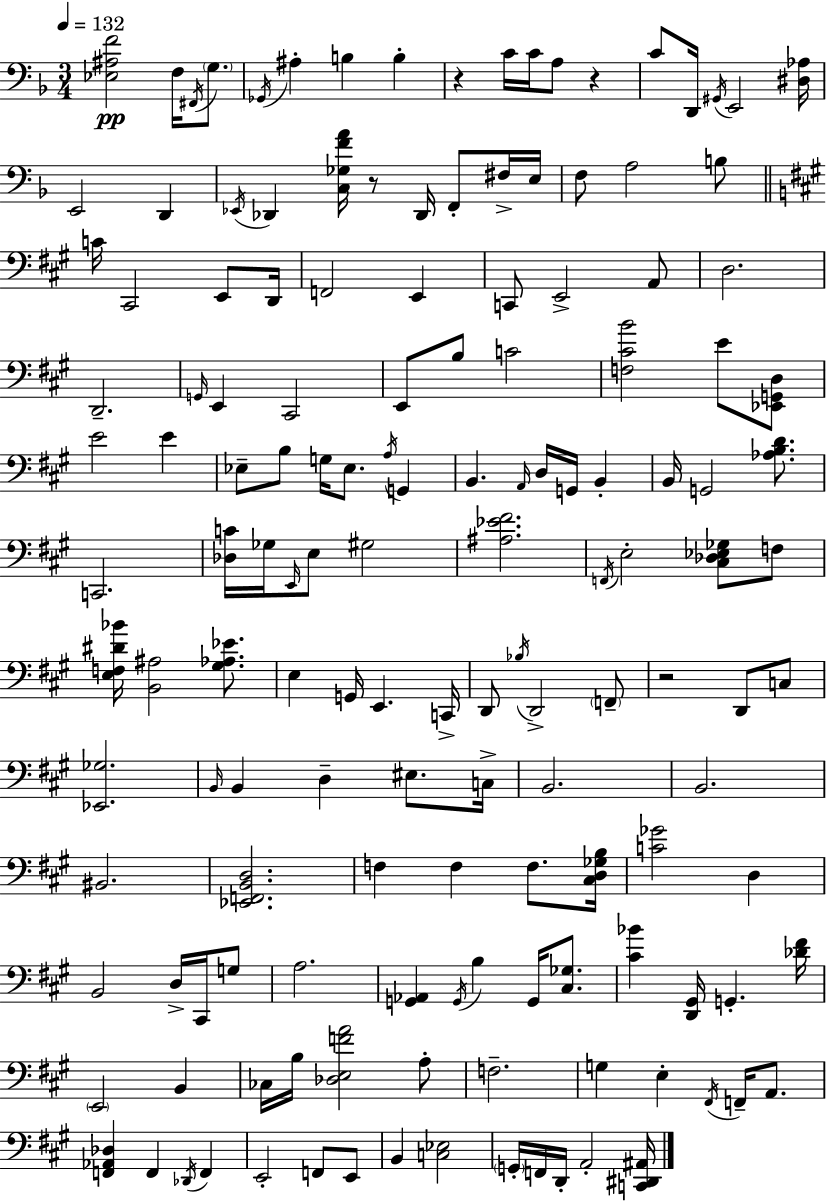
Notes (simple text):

[Eb3,A#3,F4]/h F3/s {F#2/s} G3/e. {Gb2/s} A#3/q B3/q B3/q R/q C4/s C4/s A3/e R/q C4/e D2/s {G#2/s} E2/h [D#3,Ab3]/s E2/h D2/q {Eb2/s} Db2/q [C3,Gb3,F4,A4]/s R/e Db2/s F2/e F#3/s E3/s F3/e A3/h B3/e C4/s C#2/h E2/e D2/s F2/h E2/q C2/e E2/h A2/e D3/h. D2/h. {G2/s} E2/q C#2/h E2/e B3/e C4/h [F3,C#4,B4]/h E4/e [Eb2,G2,D3]/e E4/h E4/q Eb3/e B3/e G3/s Eb3/e. {A3/s} G2/q B2/q. {A2/s} D3/s G2/s B2/q B2/s G2/h [Ab3,B3,D4]/e. C2/h. [Db3,C4]/s Gb3/s {E2/s} E3/e G#3/h [A#3,Eb4,F#4]/h. {F2/s} E3/h [C#3,Db3,Eb3,Gb3]/e F3/e [E3,F3,D#4,Bb4]/s [B2,A#3]/h [G#3,Ab3,Eb4]/e. E3/q G2/s E2/q. C2/s D2/e {Bb3/s} D2/h F2/e R/h D2/e C3/e [Eb2,Gb3]/h. {B2/s} B2/q D3/q E#3/e. C3/s B2/h. B2/h. B#2/h. [Eb2,F2,B2,D3]/h. F3/q F3/q F3/e. [C#3,D3,Gb3,B3]/s [C4,Gb4]/h D3/q B2/h D3/s C#2/s G3/e A3/h. [G2,Ab2]/q {G2/s} B3/q G2/s [C#3,Gb3]/e. [C#4,Bb4]/q [D2,G#2]/s G2/q. [Db4,F#4]/s E2/h B2/q Cb3/s B3/s [Db3,E3,F4,A4]/h A3/e F3/h. G3/q E3/q {F#2/s} F2/s A2/e. [F2,Ab2,Db3]/q F2/q {Db2/s} F2/q E2/h F2/e E2/e B2/q [C3,Eb3]/h G2/s F2/s D2/s A2/h [C2,D#2,A#2]/s